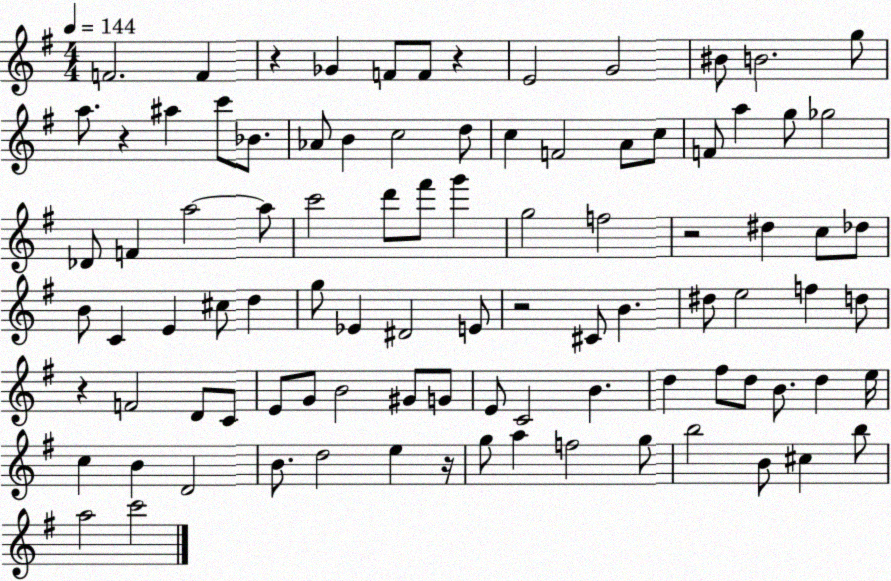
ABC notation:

X:1
T:
M:4/4
L:1/8
Q:1/4=144
K:G
=F6 =F2 | z2 _G2 =F =F z2 | E4 G4 | ^B =B6 g |
a3/2 z2 ^a2 c' _B3/2 | _A B2 c4 d | c2 =F4 A c | =F a2 g _g4 |
_D =F2 a4- a | c'4 d' f' g'2 | g4 =f4 | z4 ^d2 c _d |
B C2 E2 ^c d2 | g _E2 ^D4 =E | z4 ^C B3 | ^d e4 =f2 =d |
z2 =F4 D C | E G B4 ^G =G | E C4 B3 | d2 f d B3/2 d2 e/2 |
c2 B2 D4 | B3/2 d4 e2 z/2 | g a2 =f4 g | b4 B ^c2 b |
a4 c'4 |]